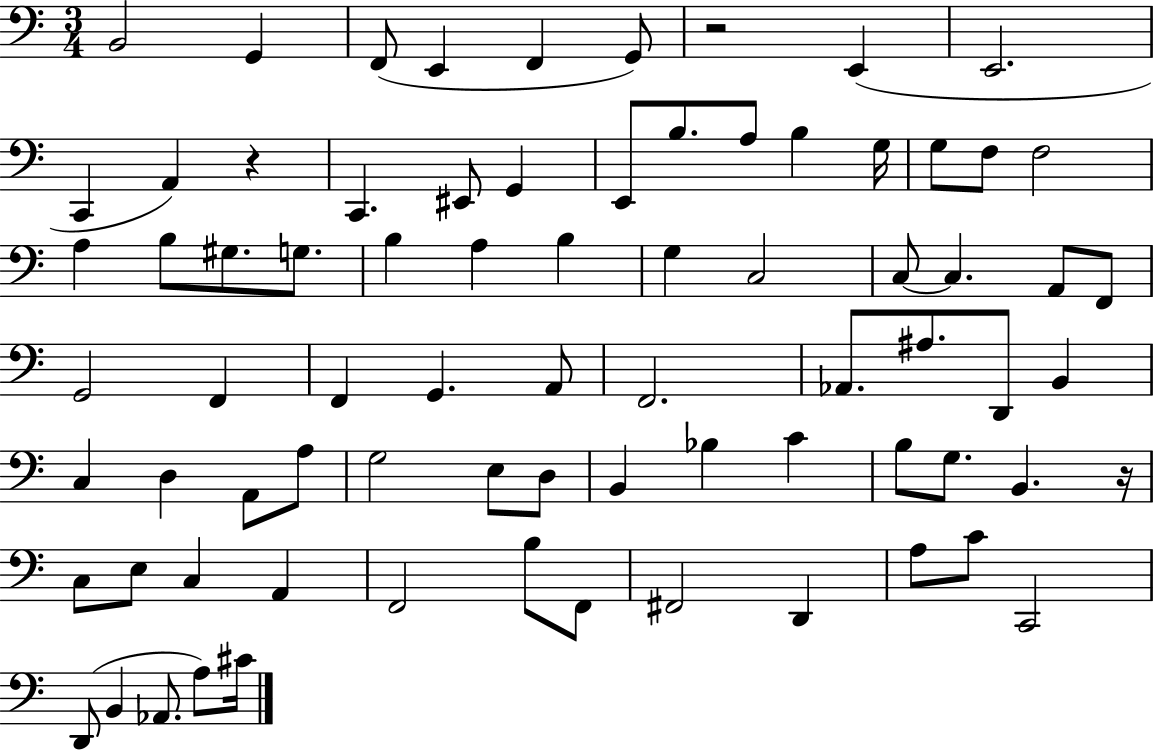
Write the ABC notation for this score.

X:1
T:
M:3/4
L:1/8
K:C clef=bass
B,,4 G,,2 | (F,, E,,2 F,,2 G,,) | z4 (E,,2 | E,,6 |
C,,2 A,,2) z2 | C,,3 ^E,, G,,2 | E,, B,3/2 A, B,2 G,/2 | G, F, F,4 |
A,2 B, ^G,3/2 =G,3/2 | B,2 A,2 B,2 | G,2 C,4 | C,- C,3 A,, F,, |
G,,4 F,,2 | F,,2 G,,3 A,, | F,,6 | _A,,3/2 ^A,3/2 D,, B,,2 |
C,2 D,2 A,, A, | G,4 E, D, | B,,2 _B,2 C2 | B, G,3/2 B,,3 z/2 |
C, E, C,2 A,,2 | F,,4 B, F,, | ^F,,4 D,,2 | A, C C,,4 |
(D,, B,,2 _A,,3/2 =A,) ^C/2 |]